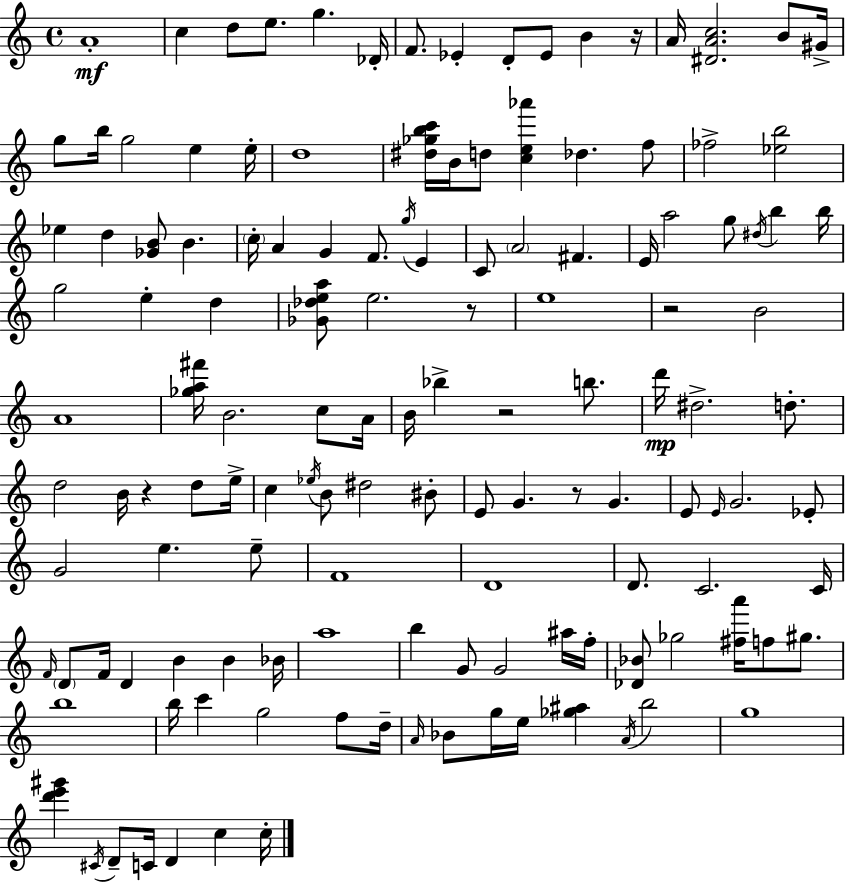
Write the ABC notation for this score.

X:1
T:
M:C
L:1/8
K:C
!mf!.A8 | c2 d e3/2 g3 ._D/2 | F3/2 ._E2 .D _E B2 z/2 | A/2 [^DAc]6 B !accent!^G/2 |
g b/2 g4 e2 .e/2 | d8 | [^d_gbc']/2 B/2 =d [ce_a']2 _d3 f | !accent!_f4 [_eb]4 |
_e2 d2 [_GB] B3 | .c/2 A2 G2 F3/2 {/g/2} E2 | C A4 ^F3 | E/2 a4 g {/^d/2} b2 b/2 |
g4 .e2 d2 | [_G_dea] e6 z | e8 | z4 B4 |
A8 | [_ga^f']/2 B6 c A/2 | B/2 !accent!_b2 z4 =b3/2 | !mp!d'/2 !accent!^d6 .=d3/2 |
d4 B/2 z2 d !accent!e/2 | c2 {/_e/2} B ^d4 .^B | E G3 z G3 | E {E/2} G6 ._E |
G4 e3 !tenuto!e | F8 | D8 | D3/2 C6 C/2 |
{F/2} D F/2 D2 B2 B2 _B/2 | a8 | b2 G G4 ^a/2 .f/2 | [_D_B] _g4 [^fa']/2 =f ^g3/2 |
b8 | b/2 c'2 g4 f !tenuto!d/2 | {A/2} _B g/2 e/2 [_g^a]2 {/=A/2} =b4 | g8 |
[d'e'^g']2 {/^C/2} !tenuto!D =C/2 D2 =c2 .=c/2 |]